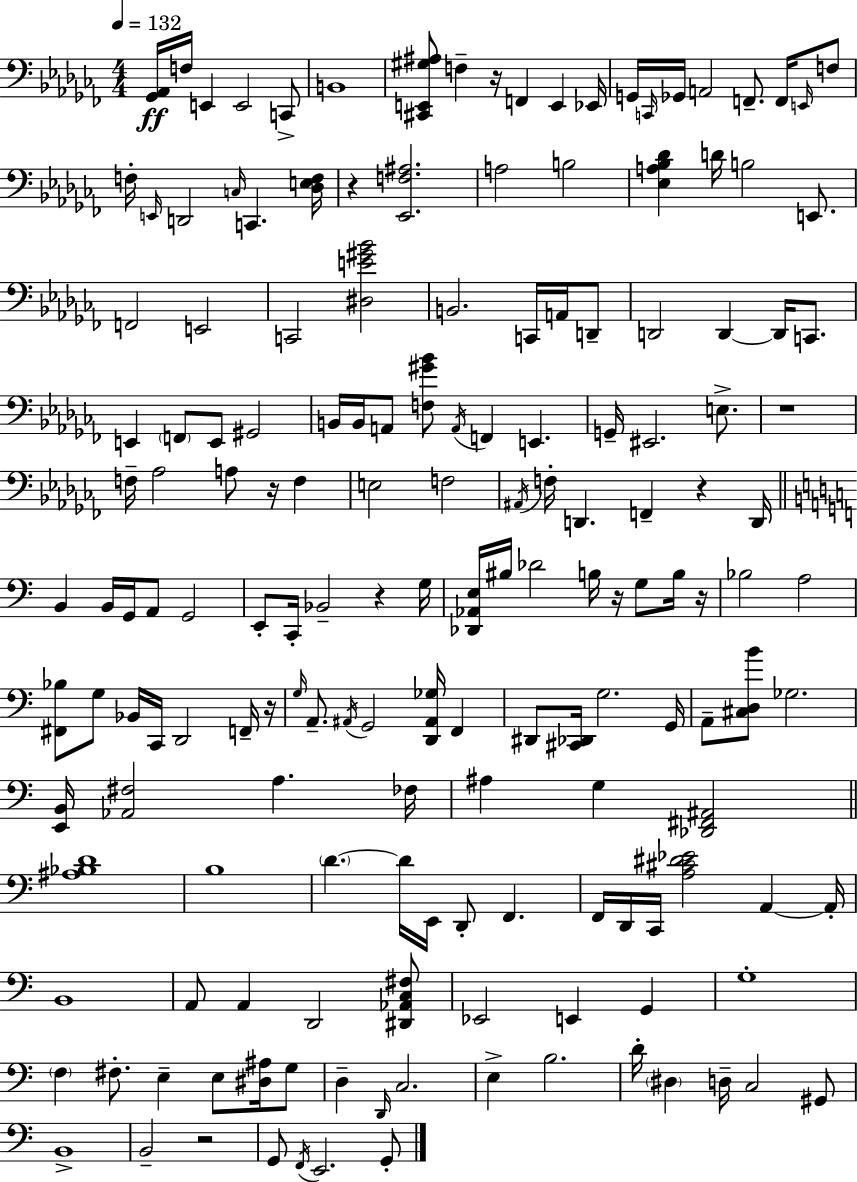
X:1
T:
M:4/4
L:1/8
Q:1/4=132
K:Abm clef=bass
!ff![G,,A,,]/2 =F,/2 =E,,2 =E,,4 !accent!=C,, | =B,,8 | [^C,,=E,,^G,^A,] !tenuto!=F,2 z/2 =F,,2 =E,,2 _E,,/2 | =G,,/2 {=C,,/2} _G,,/2 =A,,4 !tenuto!=F,,3/2 =F,,/2 {=E,,/2} =F, |
.=F,/2 {=E,,/2} =D,,4 {=C,/2} =C,,3 [_D,=E,=F,]/2 | z2 [E,,=F,^A,]6 | =A,4 =B,4 | [E,=A,B,D]2 =D/2 =B,4 =E,,3/2 |
=F,,4 =E,,4 | =C,,4 [^D,=E^GB]4 | =B,,6 =C,,/2 =A,,/2 !tenuto!=D,, | =D,,4 =D,,2- =D,,/2 =C,,3/2 |
=E,,2 =F,, =E,, ^G,,4 | =B,,/2 =B,,/2 =A,, [=F,^G_B] {/=A,,/2} =F,,2 =E,,3 | !tenuto!=G,,/2 ^E,,6 !accent!=E,3/2 | z8 |
!tenuto!=F,/2 A,4 =A, z/2 =F,2 | =E,4 =F,4 | {/^A,,/2} .=F,/2 =D,,3 !tenuto!=F,,2 z2 =D,,/2 ||
K:Am clef=bass
B,,2 B,,/2 G,,/2 A,, G,,4 | .E,, .C,,/2 !tenuto!_B,,4 z2 G,/2 | [_D,,_A,,E,]/2 ^B,/2 _D4 =B,/2 z/2 G, =B,/2 z/2 | _B,4 A,4 |
[^F,,_B,] G, _B,,/2 C,,/2 D,,4 !tenuto!=F,,/2 z/2 | {G,/2} !tenuto!A,,3/2 {/^A,,/2} G,,4 [D,,^A,,_G,]/2 F,,2 | ^D,, [^C,,_D,,]/2 G,6 G,,/2 | !tenuto!A,, [^C,D,B] _G,6 |
[E,,B,,]/2 [_A,,^F,]4 =A,3 _F,/2 | ^A,2 G,2 [_D,,^F,,^A,,]4 ||
K:Am clef=bass
[^A,_B,D]8 | B,8 | D3- D/2 E,,/2 .D,, F,,3 | F,,/2 D,,/2 C,,/2 [A,^C^D_E]4 A,,2- .A,,/2 |
B,,8 | A,, A,,2 D,,4 [^D,,_A,,C,^F,] | _E,,4 =E,,2 G,,2 | .G,8 |
F,2 .^F,3/2 !tenuto!E,2 E, [^D,^A,]/2 G, | !tenuto!D,2 {D,,/2} C,6 | !accent!E,2 B,6 | .D/2 ^D,2 !tenuto!=D,/2 C,4 ^G,, |
!accent!B,,8 | !tenuto!B,,4 z4 | G,, {/F,,/2} E,,6 .G,, |]